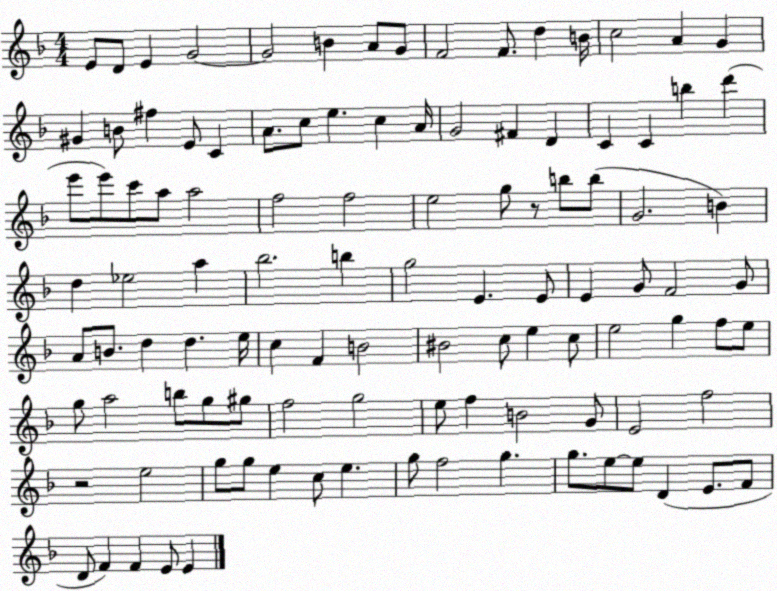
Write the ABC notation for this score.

X:1
T:
M:4/4
L:1/8
K:F
E D E2 G4- | G4 =B2 A G | F4 F3/2 d2 =B/2 | c4 A2 G2 |
^G2 =B ^f2 E C2 | A3/2 c e3 c2 A/2 | G4 ^F2 D2 | C2 C2 =b2 (d'2 |
e' e') c' a a4 | f4 f4 | e4 g z =b (=b | G6 =B2) |
d2 _e4 a2 | b6 =b2 | g4 E3 E | E2 G F4 G |
A =B3/2 d2 d3 e/2 | c2 F2 =B4 | ^B4 c e2 c | e4 g2 f e |
g a4 =b g ^g | f4 g4 | e f2 =B4 G | E4 f4 |
z4 e4 | g g e2 c e3 | g f4 g3 | g3/2 e- e (D2 E3/2 F |
D F2) F2 E E2 |]